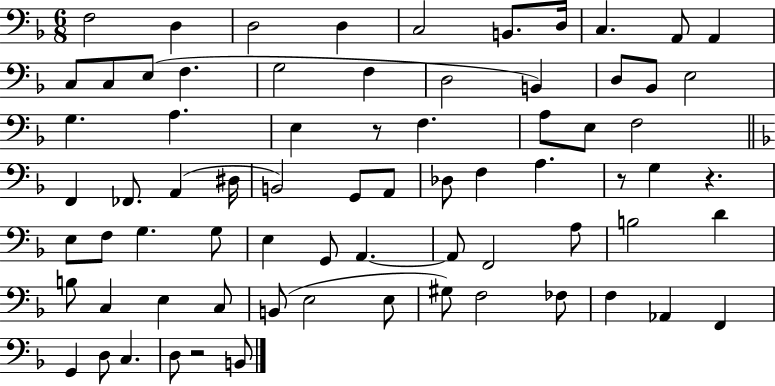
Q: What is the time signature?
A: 6/8